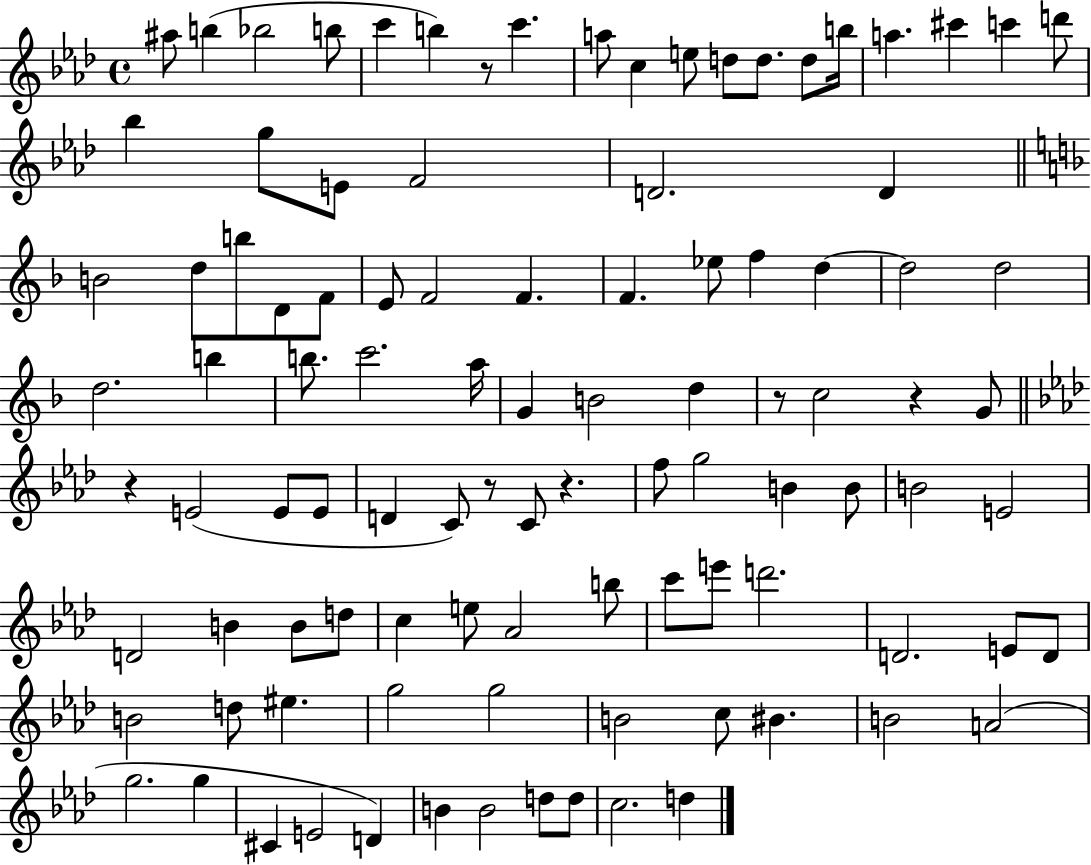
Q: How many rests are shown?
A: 6